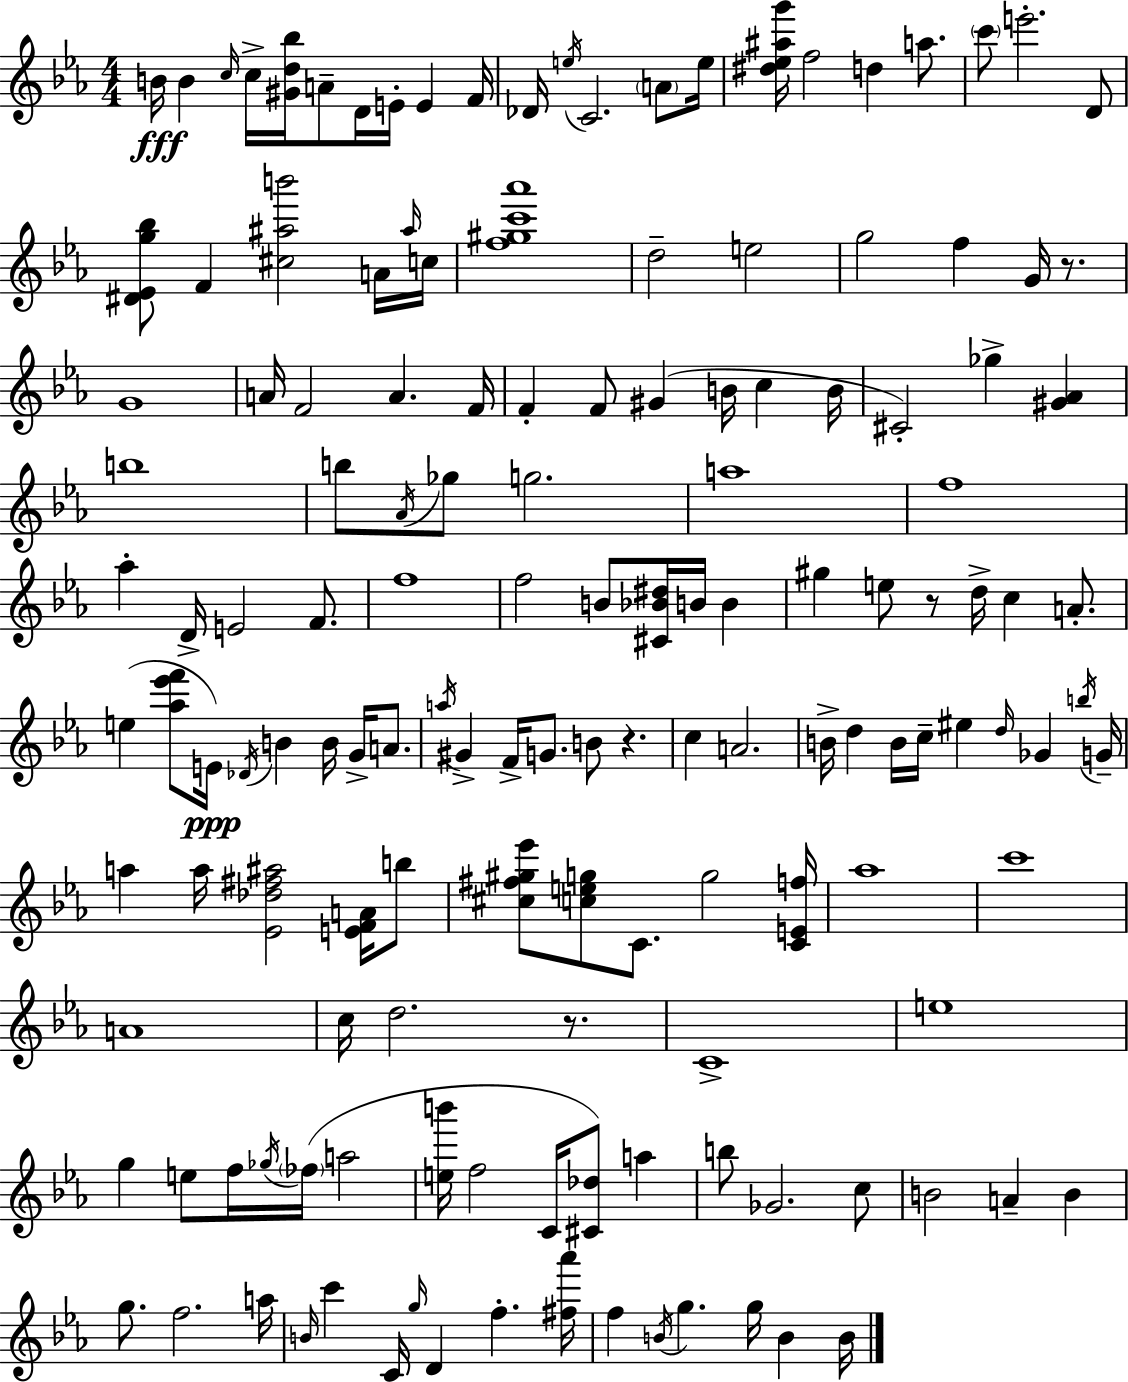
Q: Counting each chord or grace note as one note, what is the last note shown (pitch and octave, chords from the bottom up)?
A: B4